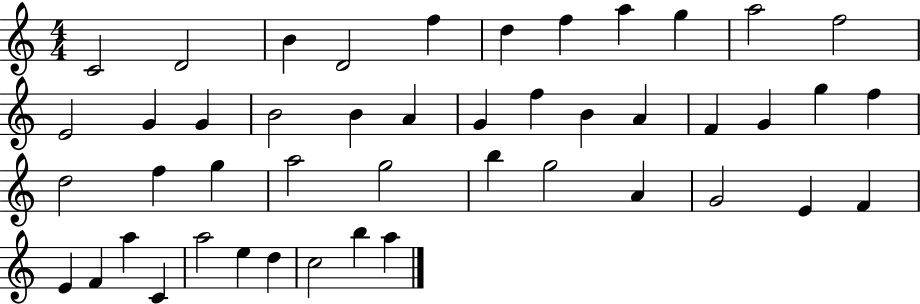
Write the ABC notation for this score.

X:1
T:
M:4/4
L:1/8
K:C
C4 D4 | B2 D4 f2 | d2 f2 a2 g2 | a4 f4 |
E4 G2 G2 | B4 B2 A2 | G2 f2 B2 A2 | F2 G2 g2 f2 |
d4 f2 g2 | a4 g4 | b2 g4 A2 | G4 E2 F2 |
E2 F2 a2 C2 | a4 e2 d2 | c4 b2 a2 |]